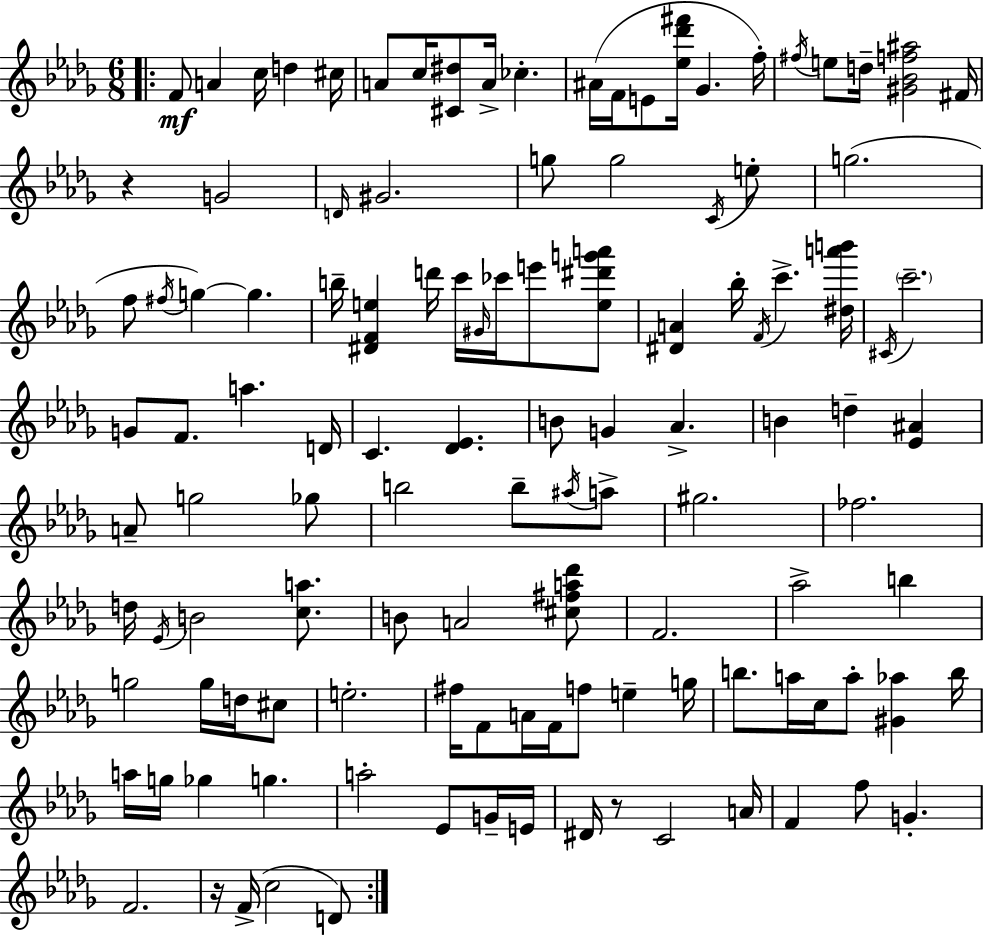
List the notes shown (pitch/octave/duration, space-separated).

F4/e A4/q C5/s D5/q C#5/s A4/e C5/s [C#4,D#5]/e A4/s Cb5/q. A#4/s F4/s E4/e [Eb5,Db6,F#6]/s Gb4/q. F5/s {F#5/s} E5/e D5/s [G#4,Bb4,F5,A#5]/h F#4/s R/q G4/h {D4/s} G#4/h. G5/e G5/h {C4/s} E5/e G5/h. F5/e {F#5/s} G5/q G5/q. B5/s [D#4,F4,E5]/q D6/s C6/s {G#4/s} Cb6/s E6/e [E5,D#6,G6,A6]/e [D#4,A4]/q Bb5/s {F4/s} C6/q. [D#5,A6,B6]/s {C#4/s} C6/h. G4/e F4/e. A5/q. D4/s C4/q. [Db4,Eb4]/q. B4/e G4/q Ab4/q. B4/q D5/q [Eb4,A#4]/q A4/e G5/h Gb5/e B5/h B5/e {A#5/s} A5/e G#5/h. Fb5/h. D5/s {Eb4/s} B4/h [C5,A5]/e. B4/e A4/h [C#5,F#5,A5,Db6]/e F4/h. Ab5/h B5/q G5/h G5/s D5/s C#5/e E5/h. F#5/s F4/e A4/s F4/s F5/e E5/q G5/s B5/e. A5/s C5/s A5/e [G#4,Ab5]/q B5/s A5/s G5/s Gb5/q G5/q. A5/h Eb4/e G4/s E4/s D#4/s R/e C4/h A4/s F4/q F5/e G4/q. F4/h. R/s F4/s C5/h D4/e